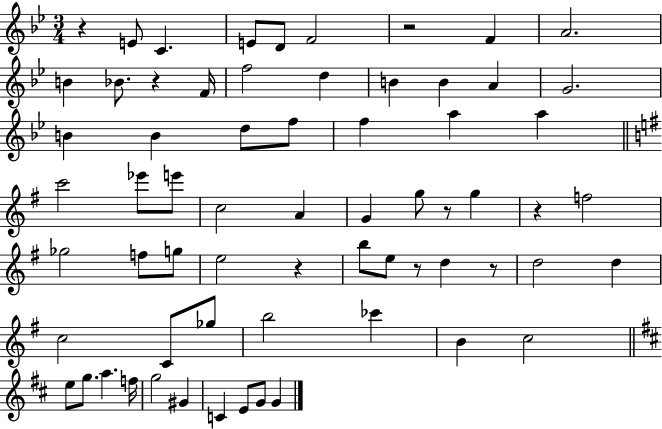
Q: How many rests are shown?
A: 8